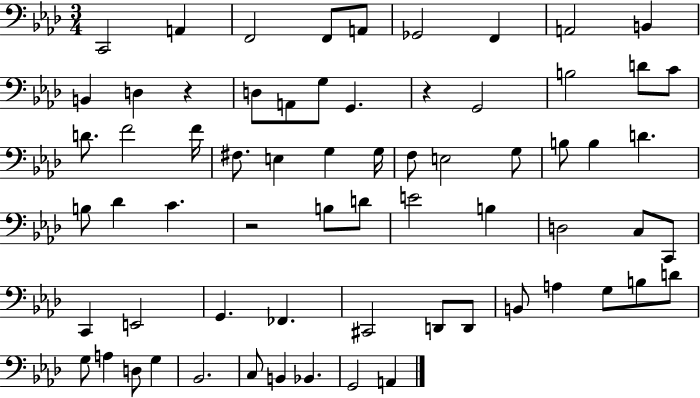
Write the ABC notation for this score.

X:1
T:
M:3/4
L:1/8
K:Ab clef=bass
C,,4 =A,,2 | F,,4 F,, =A,, | _G,,4 F,,2 | =A,,4 =B,,2 |
=B,,2 =D,2 z2 | =D, =A,, G, G,,3 | z2 G,,4 | =B,4 =D C |
=D3/2 F4 F/2 | ^F,3/2 =E,2 G,2 G,/2 | F, =E,4 G, | =B, =B,2 =D3 |
=B, D2 C3 | z4 =B, =D | =E4 =B,2 | =D,4 C, C,, |
C,,2 =E,,4 | G,,3 _F,,3 | ^C,,4 =D,, =D,, | =B,, =A,2 G, =B, =D |
G, =A,2 =D, G,2 | B,,6 | C, =B,,2 _B,,3 | G,,4 =A,,2 |]